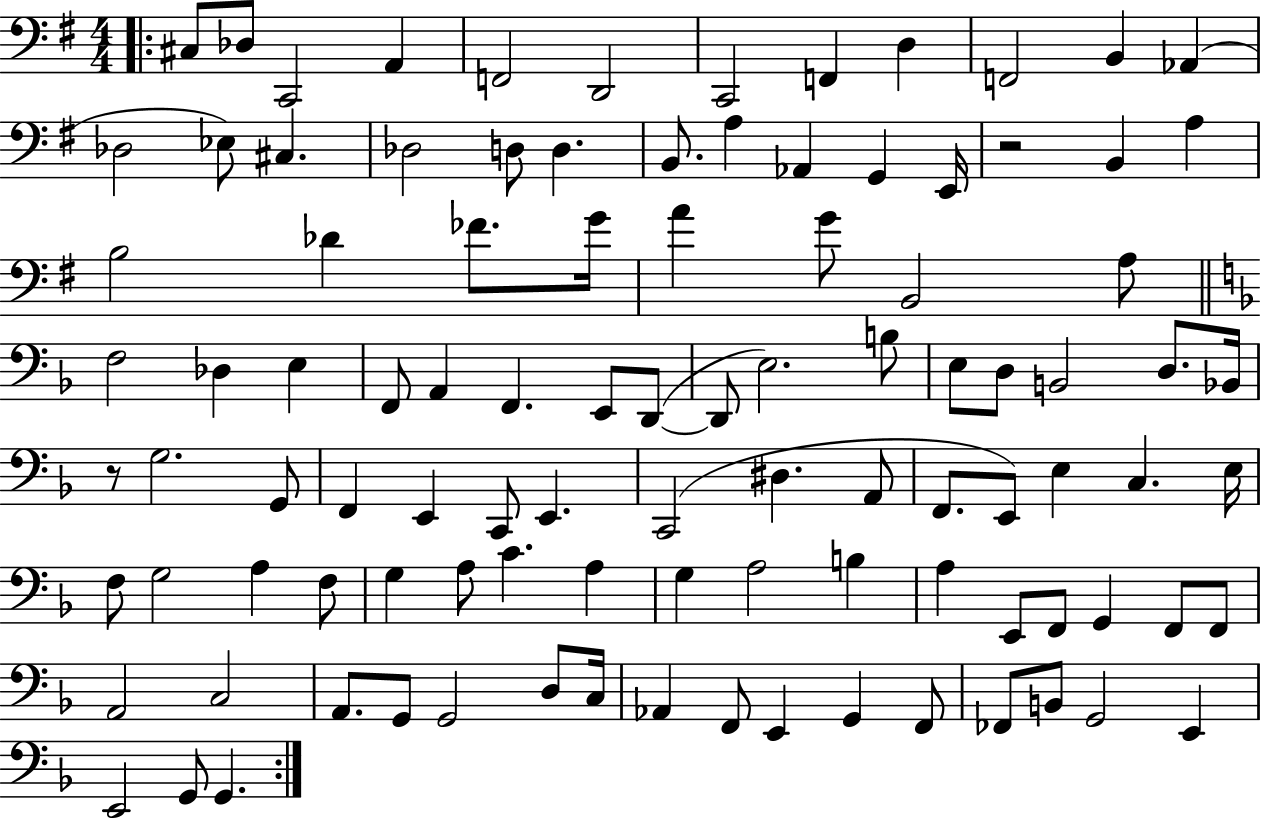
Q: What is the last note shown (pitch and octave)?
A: G2